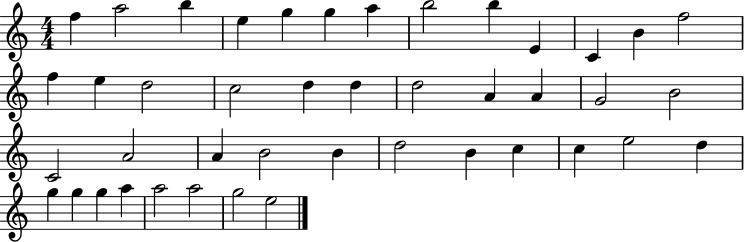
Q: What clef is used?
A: treble